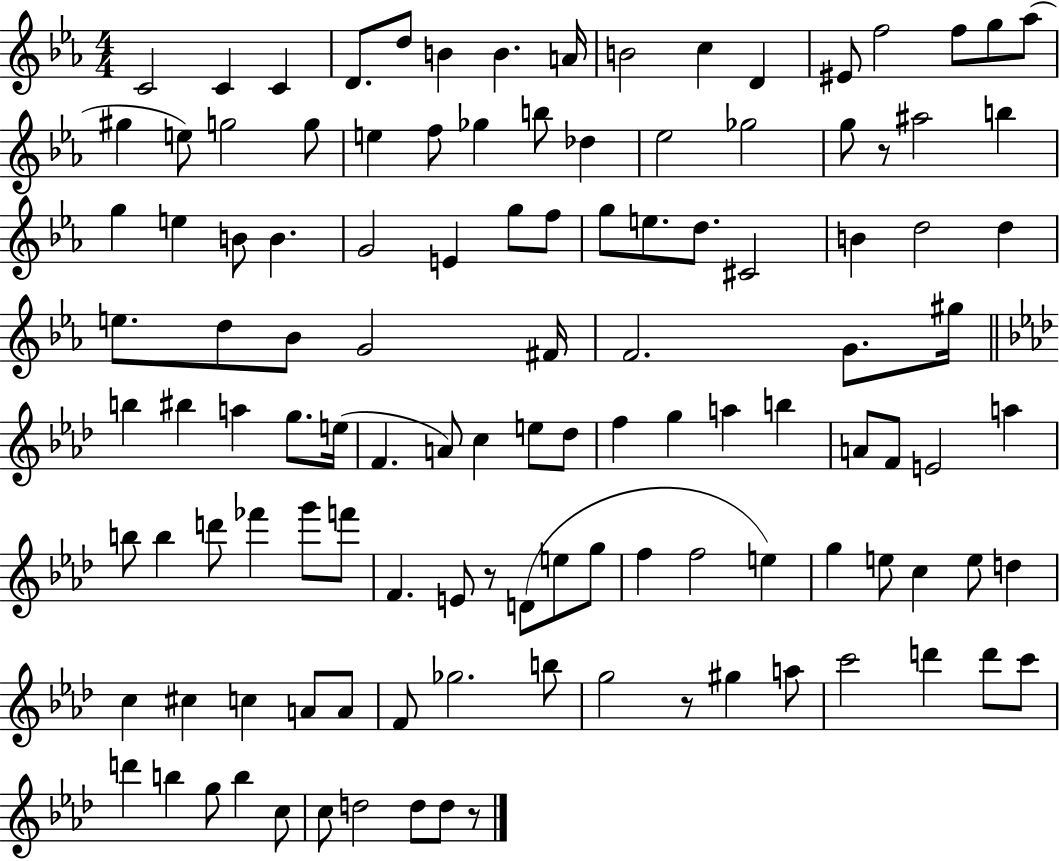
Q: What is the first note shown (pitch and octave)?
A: C4